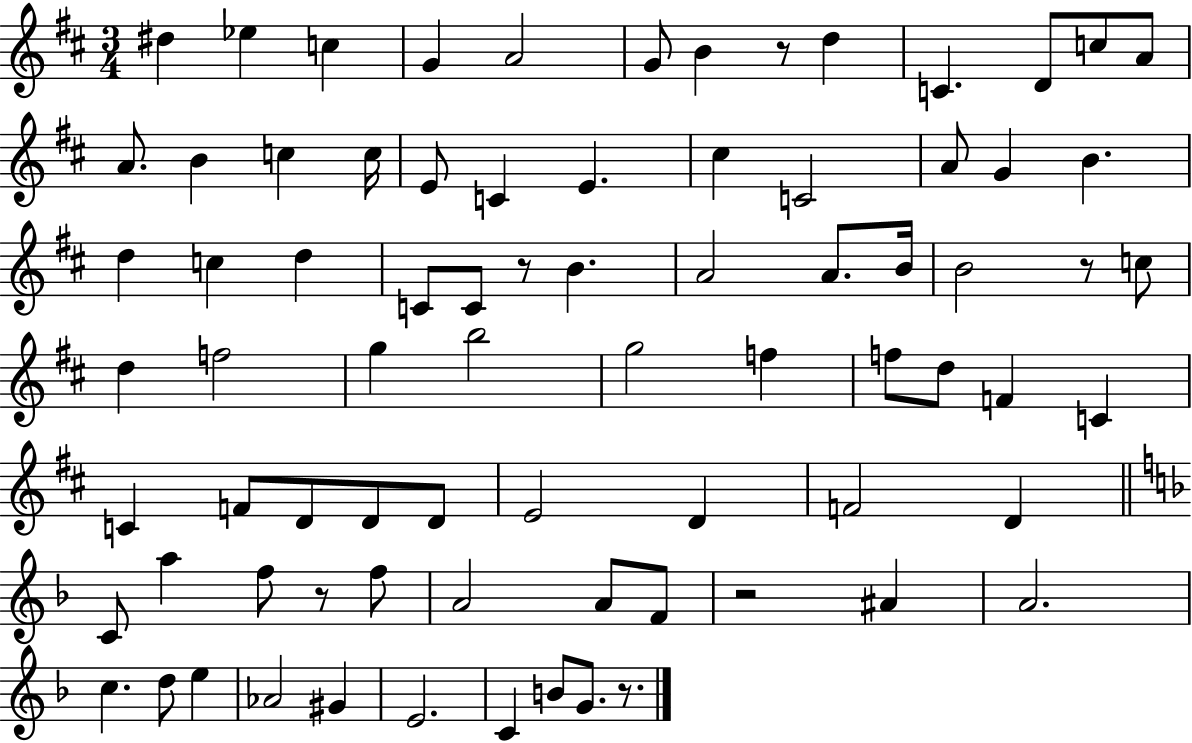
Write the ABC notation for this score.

X:1
T:
M:3/4
L:1/8
K:D
^d2 _e2 =c2 | G2 A4 | G B2 z d2 | =C3 D =c A |
A3/2 B2 =c2 =c/2 | E =C2 E3 | c2 =C4 | A G2 B3 |
d2 =c2 d2 | =C =C z B3 | A4 A3/2 B/2 | B4 z =c |
d2 =f4 | g2 b4 | g4 =f2 | =f d =F2 =C2 |
=C2 =F D D D | E4 D2 | =F4 D2 ||
K:Dm
C a2 f z f | A4 A F | z4 ^A2 | A6 |
c3 d e2 | _A4 ^G2 | E6 | C2 =B G3/2 z3/2 |]